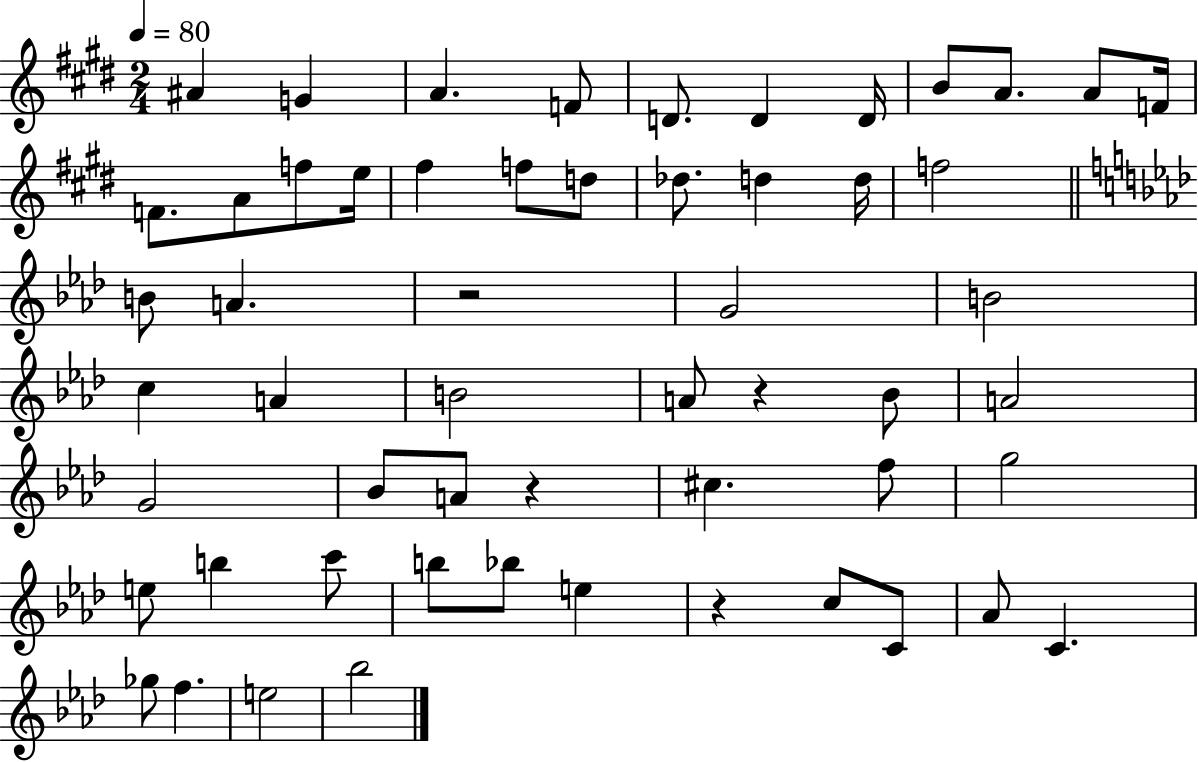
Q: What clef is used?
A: treble